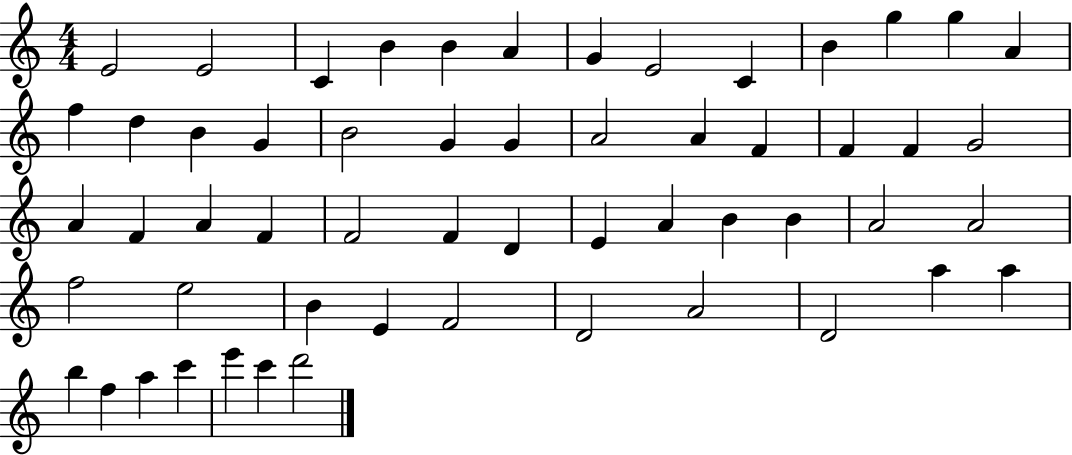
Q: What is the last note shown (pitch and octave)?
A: D6